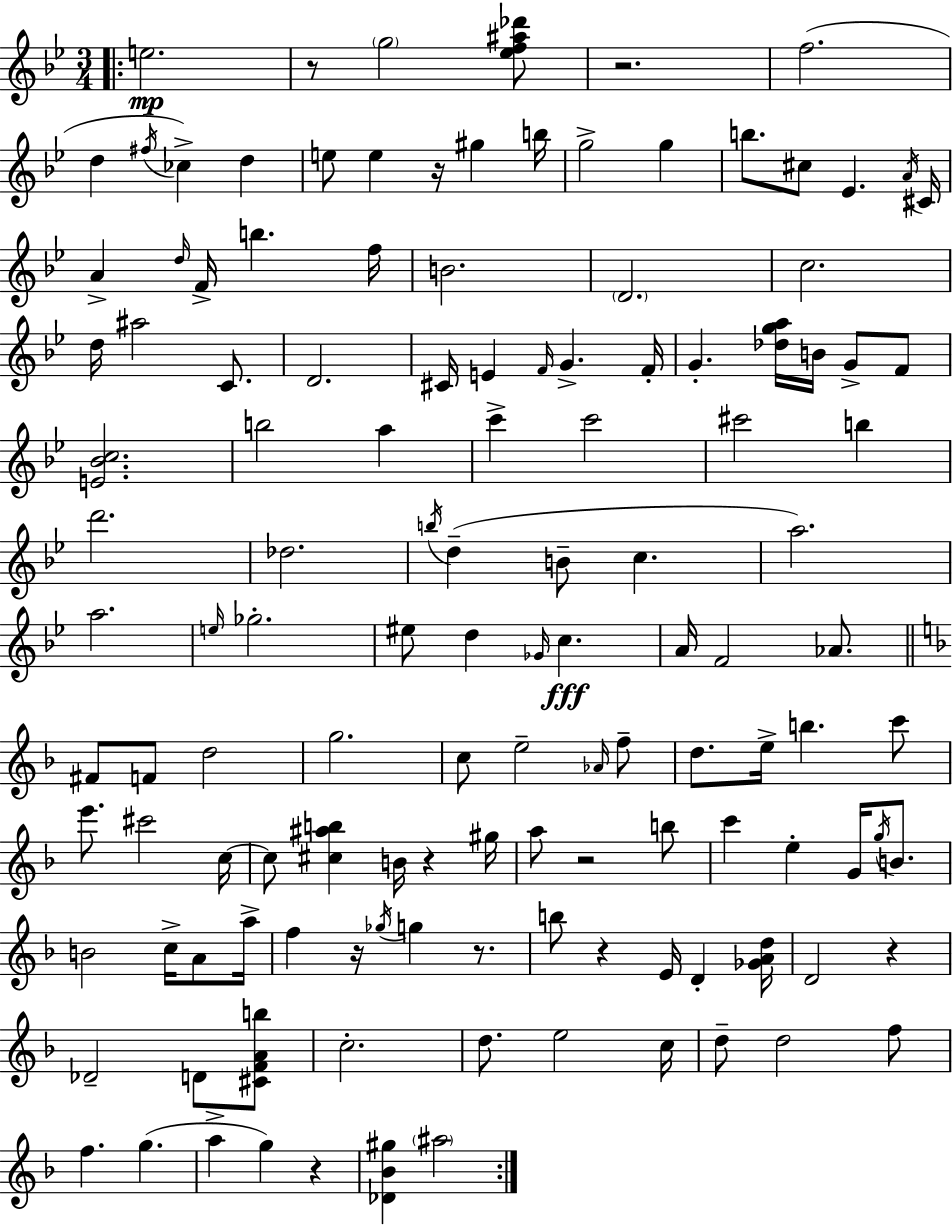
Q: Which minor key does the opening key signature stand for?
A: G minor